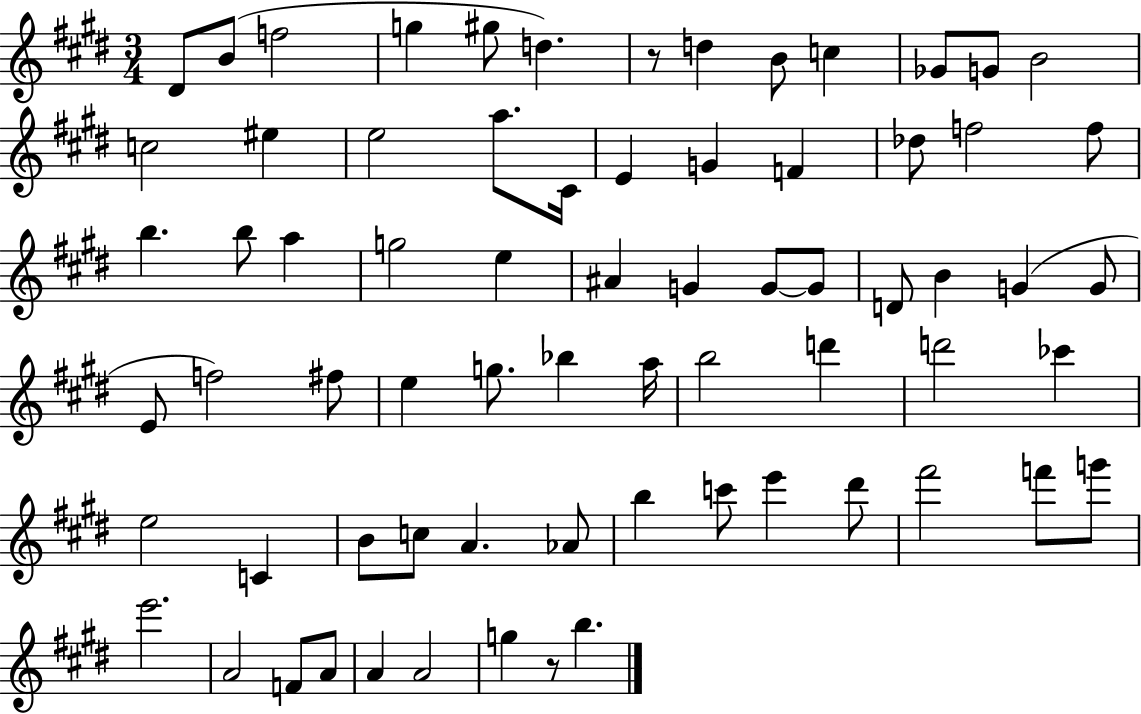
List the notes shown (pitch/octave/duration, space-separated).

D#4/e B4/e F5/h G5/q G#5/e D5/q. R/e D5/q B4/e C5/q Gb4/e G4/e B4/h C5/h E#5/q E5/h A5/e. C#4/s E4/q G4/q F4/q Db5/e F5/h F5/e B5/q. B5/e A5/q G5/h E5/q A#4/q G4/q G4/e G4/e D4/e B4/q G4/q G4/e E4/e F5/h F#5/e E5/q G5/e. Bb5/q A5/s B5/h D6/q D6/h Cb6/q E5/h C4/q B4/e C5/e A4/q. Ab4/e B5/q C6/e E6/q D#6/e F#6/h F6/e G6/e E6/h. A4/h F4/e A4/e A4/q A4/h G5/q R/e B5/q.